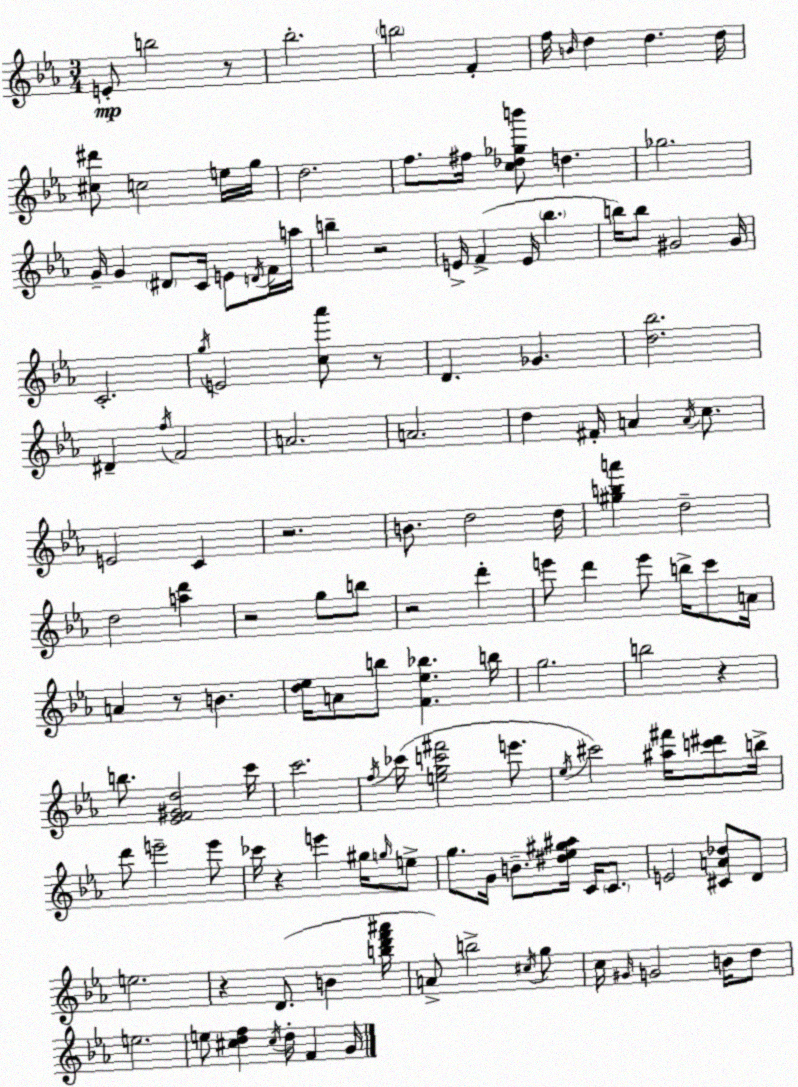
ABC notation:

X:1
T:
M:3/4
L:1/8
K:Cm
!mp!.=E =b4 z | .b6 | =b4 .F2 | f/2 {=B/2} d2 d3 d/2 |
[^c^d'] =c4 =e/2 g/2 | d6 | f3/2 ^f/2 [c_d_g=b'] =d3 | _g6 |
!tenuto!G/2 G2 ^D C/2 =E {/=D/2} F/2 =a/2 | !tenuto!=b2 z4 | !accent!=E/2 (!accent!F2 =E/2 b3 | =b/2) =b ^G4 ^G/2 |
.C6 | {/g/2} =E4 [ca'] z | D3 _G3 | [db]6 |
!tenuto!^D2 {/f/2} F4 | =A6 | =A6 | d2 .^F/2 =A2 {/=A/2} c3/2 |
=E4 C2 | z6 | =B3/2 d4 d/2 | [^g=b=a']2 !tenuto!d4 |
d4 [=ad']2 | z4 g =b | z4 .d'2 | =e' d'2 =e' !accent!=b/2 c' =A/2 |
=A2 z =B3 | [de]/2 =A =b [Fe_b]3 =b/2 | g6 | =b4 z2 |
=b3/2 [EF^Gd]4 c'/2 | c'6 | {/f/2} (_c'/2 [=eg=c'^f']4 =e'3/2 | {/e/2} ^c'4) [^a^f']/2 [=c'^d'] !accent!=b/2 |
d' !tenuto!=e'4 =e' | _c'/2 z2 =e'2 ^g/2 {=g/2} !accent!=e | g3/2 G/2 !tenuto!=B3/2 [^de^g^a]/2 C/2 C3/2 | =E4 [^C=A_d] =D |
=e6 | z2 (D3/2 =B2 [=bd'f'^a']/2 | !accent!=A) !accent!=b4 {/^c/2} g | c/2 {^G/2} =G4 =B/2 d |
=e6 | =e [^cdf]2 {/^c/2} .d/2 F2 G/2 |]